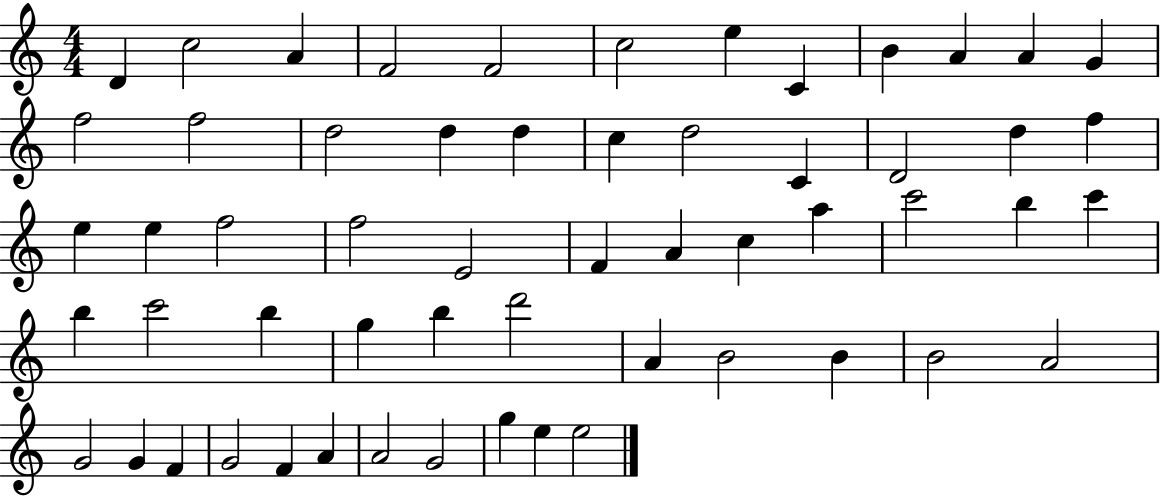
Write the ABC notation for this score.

X:1
T:
M:4/4
L:1/8
K:C
D2 c4 A2 | F4 F4 | c4 e2 C2 | B2 A2 A2 G2 |
f4 f4 | d4 d2 d2 | c2 d4 C2 | D4 d2 f2 |
e2 e2 f4 | f4 E4 | F2 A2 c2 a2 | c'4 b2 c'2 |
b2 c'4 b2 | g2 b2 d'4 | A2 B4 B2 | B4 A4 |
G4 G2 F2 | G4 F2 A2 | A4 G4 | g2 e2 e4 |]